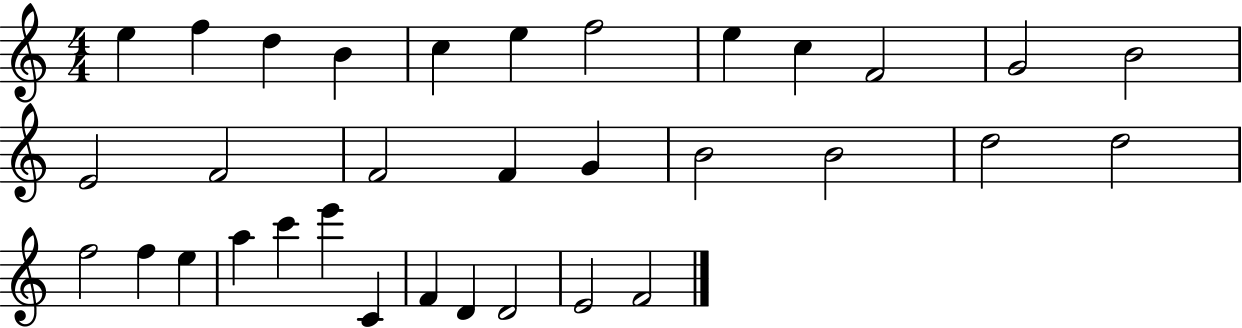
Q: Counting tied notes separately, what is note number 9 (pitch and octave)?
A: C5